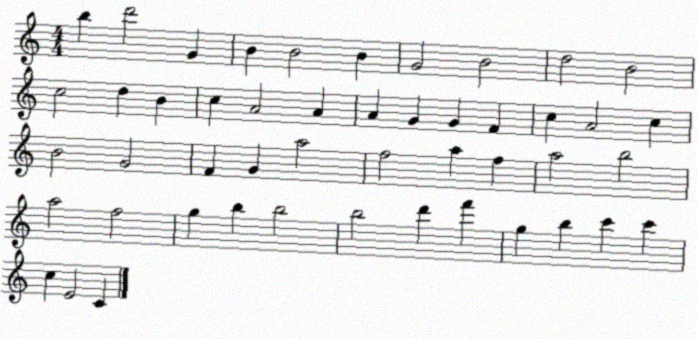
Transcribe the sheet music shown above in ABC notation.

X:1
T:
M:4/4
L:1/8
K:C
b2 d'4 G2 | B2 B4 B2 | G4 B4 | d4 B4 |
c4 d2 B2 | c2 A4 A2 | A2 G2 G2 F2 | c2 A4 c2 |
B4 G4 | F2 G2 a4 | f4 a2 f2 | a4 b4 |
a4 f4 | g2 b2 b4 | b4 d'2 f'2 | g2 b2 c'2 c'2 |
c2 E4 C2 |]